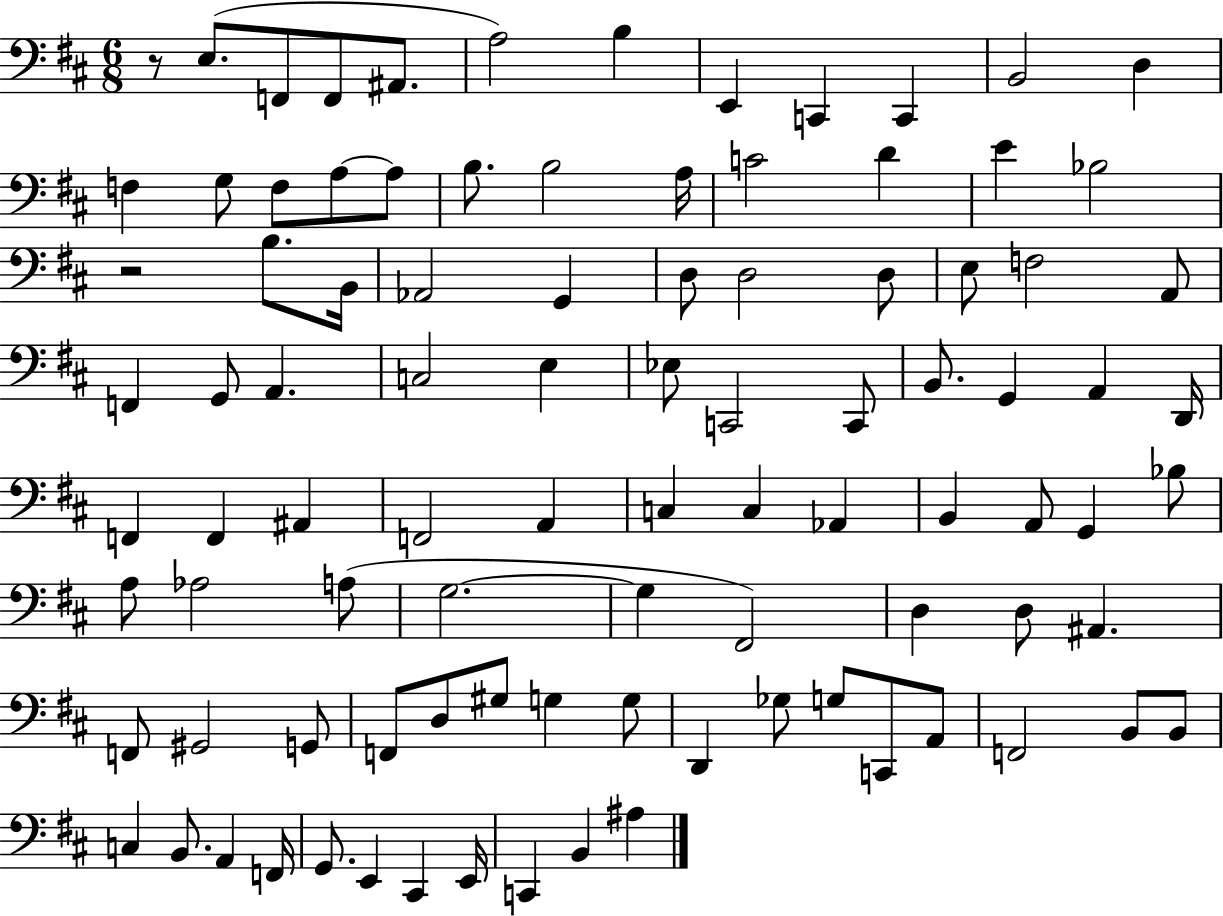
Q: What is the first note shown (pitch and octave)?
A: E3